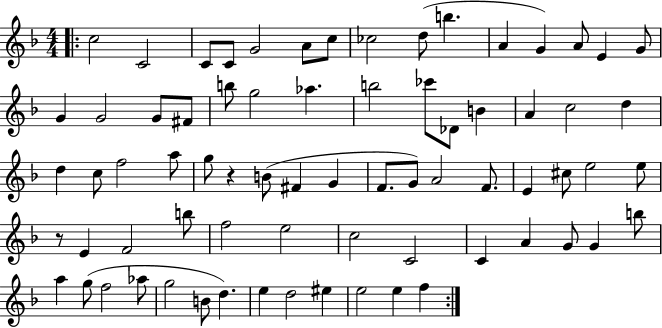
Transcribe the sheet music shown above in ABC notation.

X:1
T:
M:4/4
L:1/8
K:F
|: c4 C4 | C C G4 A c | _c4 (d =b3 | A2 G2) A E2 G |
G2 G4 G ^F | =b g4 _a3 | =b4 _c' _D =B2 | A2 c4 d2 |
d2 c f4 a | g z2 (=B ^F2 G2 | F3/2 G) A4 F3/2 | E2 ^c e4 e |
z E2 F4 =b | f4 e4 | c4 C4 | C2 A2 G G2 =b |
a2 (g f4 _a | g4 =B d3) | e2 d4 ^e2 | e4 e2 f2 :|